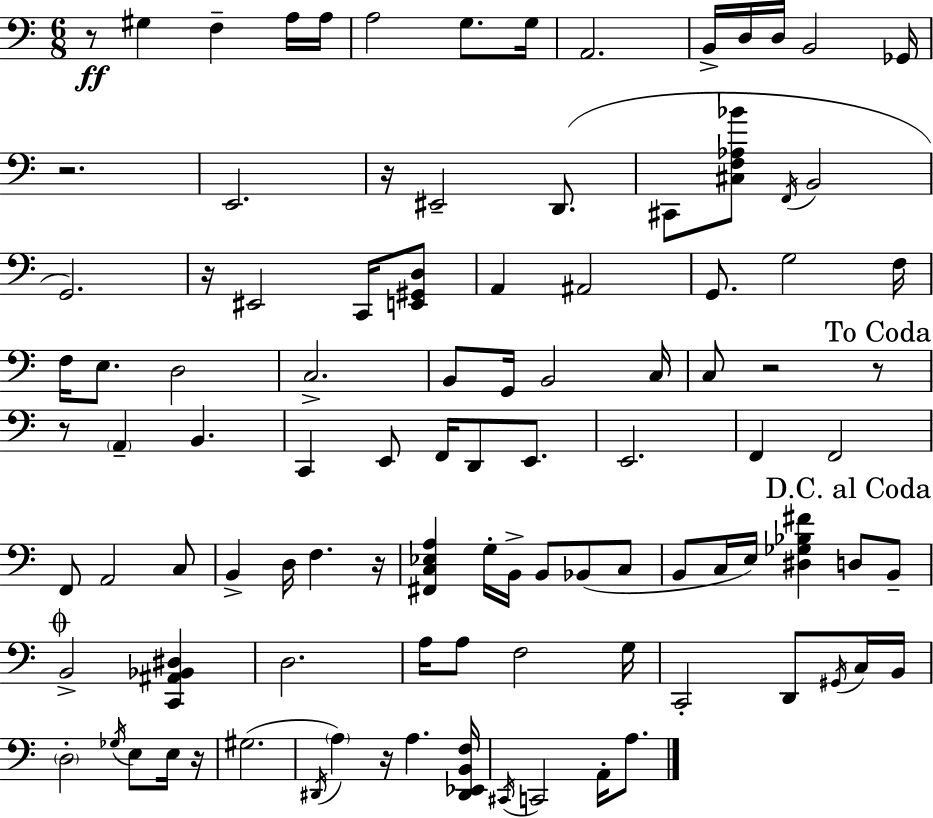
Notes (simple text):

R/e G#3/q F3/q A3/s A3/s A3/h G3/e. G3/s A2/h. B2/s D3/s D3/s B2/h Gb2/s R/h. E2/h. R/s E#2/h D2/e. C#2/e [C#3,F3,Ab3,Bb4]/e {F2/s} B2/h G2/h. R/s E#2/h C2/s [E2,G#2,D3]/e A2/q A#2/h G2/e. G3/h F3/s F3/s E3/e. D3/h C3/h. B2/e G2/s B2/h C3/s C3/e R/h R/e R/e A2/q B2/q. C2/q E2/e F2/s D2/e E2/e. E2/h. F2/q F2/h F2/e A2/h C3/e B2/q D3/s F3/q. R/s [F#2,C3,Eb3,A3]/q G3/s B2/s B2/e Bb2/e C3/e B2/e C3/s E3/s [D#3,Gb3,Bb3,F#4]/q D3/e B2/e B2/h [C2,A#2,Bb2,D#3]/q D3/h. A3/s A3/e F3/h G3/s C2/h D2/e {G#2/s} C3/s B2/s D3/h {Gb3/s} E3/e E3/s R/s G#3/h. {D#2/s} A3/q R/s A3/q. [D#2,Eb2,B2,F3]/s {C#2/s} C2/h A2/s A3/e.